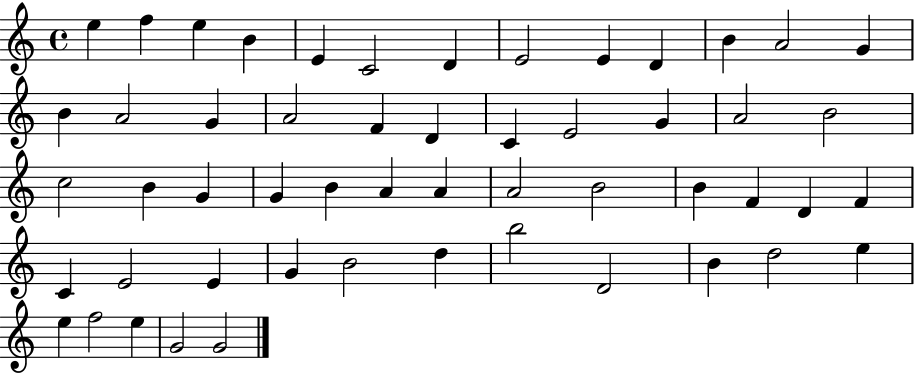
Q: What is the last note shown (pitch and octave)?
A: G4